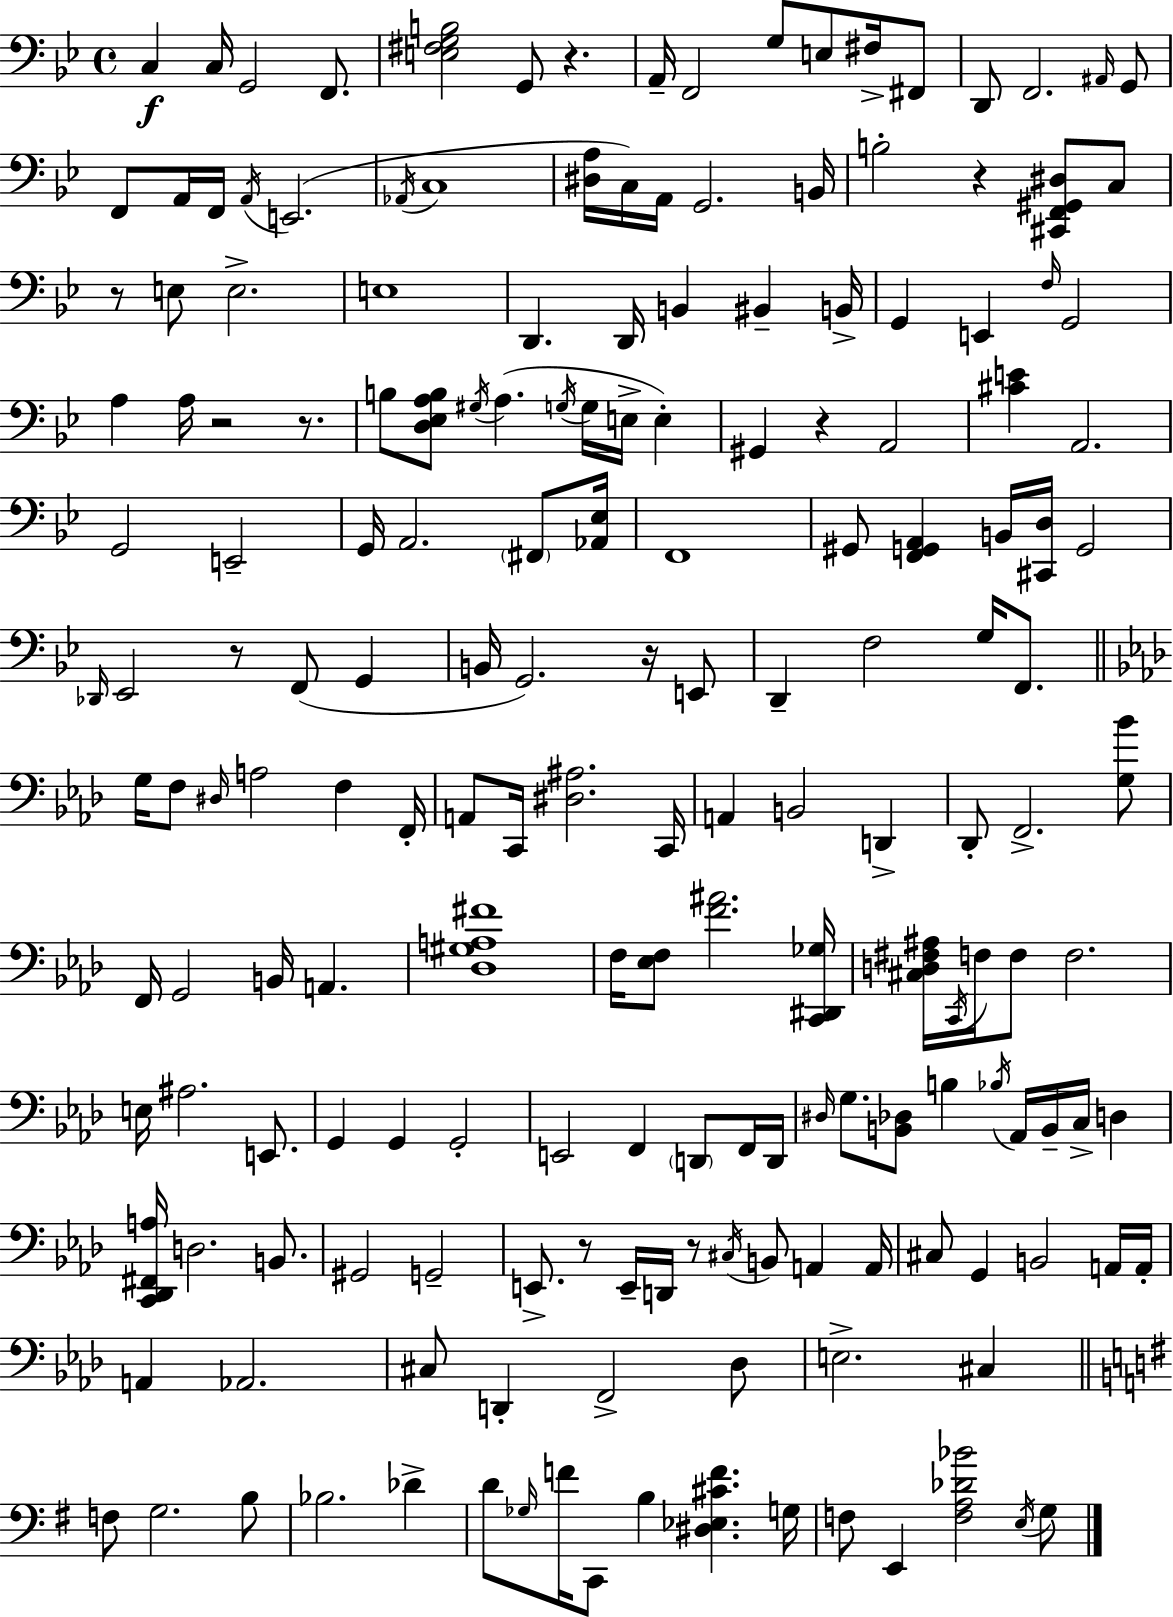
{
  \clef bass
  \time 4/4
  \defaultTimeSignature
  \key bes \major
  c4\f c16 g,2 f,8. | <e fis g b>2 g,8 r4. | a,16-- f,2 g8 e8 fis16-> fis,8 | d,8 f,2. \grace { ais,16 } g,8 | \break f,8 a,16 f,16 \acciaccatura { a,16 }( e,2. | \acciaccatura { aes,16 } c1 | <dis a>16 c16) a,16 g,2. b,16 | b2-. r4 <cis, f, gis, dis>8 c8 | \break r8 e8 e2.-> | e1 | d,4. d,16 b,4 bis,4-- b,16-> | g,4 e,4 \grace { f16 } g,2 | \break a4 a16 r2 r8. | b8 <d ees a b>8 \acciaccatura { gis16 }( a4. \acciaccatura { g16 } g16 e16-> e4-.) | gis,4 r4 a,2 | <cis' e'>4 a,2. | \break g,2 e,2-- | g,16 a,2. \parenthesize fis,8 <aes, ees>16 | f,1 | gis,8 <f, g, a,>4 b,16 <cis, d>16 g,2 | \break \grace { des,16 } ees,2 r8 f,8( g,4 | b,16 g,2.) r16 e,8 | d,4-- f2 g16 f,8. | \bar "||" \break \key f \minor g16 f8 \grace { dis16 } a2 f4 f,16-. | a,8 c,16 <dis ais>2. c,16 | a,4 b,2 d,4-> | des,8-. f,2.-> <g bes'>8 | \break f,16 g,2 b,16 a,4. | <des gis a fis'>1 | f16 <ees f>8 <f' ais'>2. <c, dis, ges>16 | <cis d fis ais>16 \acciaccatura { c,16 } f16 f8 f2. | \break e16 ais2. e,8. | g,4 g,4 g,2-. | e,2 f,4 \parenthesize d,8 f,16 d,16 | \grace { dis16 } g8. <b, des>8 b4 \acciaccatura { bes16 } aes,16 b,16-- c16-> d4 | \break <c, des, fis, a>16 d2. b,8. | gis,2 g,2-- | e,8.-> r8 e,16-- d,16 r8 \acciaccatura { cis16 } b,8 a,4 a,16 | cis8 g,4 b,2 a,16 a,16-. | \break a,4 aes,2. | cis8 d,4-. f,2-> des8 | e2.-> cis4 | \bar "||" \break \key g \major f8 g2. b8 | bes2. des'4-> | d'8 \grace { ges16 } f'16 c,8 b4 <dis ees cis' f'>4. g16 | f8 e,4 <f a des' bes'>2 \acciaccatura { e16 } g8 | \break \bar "|."
}